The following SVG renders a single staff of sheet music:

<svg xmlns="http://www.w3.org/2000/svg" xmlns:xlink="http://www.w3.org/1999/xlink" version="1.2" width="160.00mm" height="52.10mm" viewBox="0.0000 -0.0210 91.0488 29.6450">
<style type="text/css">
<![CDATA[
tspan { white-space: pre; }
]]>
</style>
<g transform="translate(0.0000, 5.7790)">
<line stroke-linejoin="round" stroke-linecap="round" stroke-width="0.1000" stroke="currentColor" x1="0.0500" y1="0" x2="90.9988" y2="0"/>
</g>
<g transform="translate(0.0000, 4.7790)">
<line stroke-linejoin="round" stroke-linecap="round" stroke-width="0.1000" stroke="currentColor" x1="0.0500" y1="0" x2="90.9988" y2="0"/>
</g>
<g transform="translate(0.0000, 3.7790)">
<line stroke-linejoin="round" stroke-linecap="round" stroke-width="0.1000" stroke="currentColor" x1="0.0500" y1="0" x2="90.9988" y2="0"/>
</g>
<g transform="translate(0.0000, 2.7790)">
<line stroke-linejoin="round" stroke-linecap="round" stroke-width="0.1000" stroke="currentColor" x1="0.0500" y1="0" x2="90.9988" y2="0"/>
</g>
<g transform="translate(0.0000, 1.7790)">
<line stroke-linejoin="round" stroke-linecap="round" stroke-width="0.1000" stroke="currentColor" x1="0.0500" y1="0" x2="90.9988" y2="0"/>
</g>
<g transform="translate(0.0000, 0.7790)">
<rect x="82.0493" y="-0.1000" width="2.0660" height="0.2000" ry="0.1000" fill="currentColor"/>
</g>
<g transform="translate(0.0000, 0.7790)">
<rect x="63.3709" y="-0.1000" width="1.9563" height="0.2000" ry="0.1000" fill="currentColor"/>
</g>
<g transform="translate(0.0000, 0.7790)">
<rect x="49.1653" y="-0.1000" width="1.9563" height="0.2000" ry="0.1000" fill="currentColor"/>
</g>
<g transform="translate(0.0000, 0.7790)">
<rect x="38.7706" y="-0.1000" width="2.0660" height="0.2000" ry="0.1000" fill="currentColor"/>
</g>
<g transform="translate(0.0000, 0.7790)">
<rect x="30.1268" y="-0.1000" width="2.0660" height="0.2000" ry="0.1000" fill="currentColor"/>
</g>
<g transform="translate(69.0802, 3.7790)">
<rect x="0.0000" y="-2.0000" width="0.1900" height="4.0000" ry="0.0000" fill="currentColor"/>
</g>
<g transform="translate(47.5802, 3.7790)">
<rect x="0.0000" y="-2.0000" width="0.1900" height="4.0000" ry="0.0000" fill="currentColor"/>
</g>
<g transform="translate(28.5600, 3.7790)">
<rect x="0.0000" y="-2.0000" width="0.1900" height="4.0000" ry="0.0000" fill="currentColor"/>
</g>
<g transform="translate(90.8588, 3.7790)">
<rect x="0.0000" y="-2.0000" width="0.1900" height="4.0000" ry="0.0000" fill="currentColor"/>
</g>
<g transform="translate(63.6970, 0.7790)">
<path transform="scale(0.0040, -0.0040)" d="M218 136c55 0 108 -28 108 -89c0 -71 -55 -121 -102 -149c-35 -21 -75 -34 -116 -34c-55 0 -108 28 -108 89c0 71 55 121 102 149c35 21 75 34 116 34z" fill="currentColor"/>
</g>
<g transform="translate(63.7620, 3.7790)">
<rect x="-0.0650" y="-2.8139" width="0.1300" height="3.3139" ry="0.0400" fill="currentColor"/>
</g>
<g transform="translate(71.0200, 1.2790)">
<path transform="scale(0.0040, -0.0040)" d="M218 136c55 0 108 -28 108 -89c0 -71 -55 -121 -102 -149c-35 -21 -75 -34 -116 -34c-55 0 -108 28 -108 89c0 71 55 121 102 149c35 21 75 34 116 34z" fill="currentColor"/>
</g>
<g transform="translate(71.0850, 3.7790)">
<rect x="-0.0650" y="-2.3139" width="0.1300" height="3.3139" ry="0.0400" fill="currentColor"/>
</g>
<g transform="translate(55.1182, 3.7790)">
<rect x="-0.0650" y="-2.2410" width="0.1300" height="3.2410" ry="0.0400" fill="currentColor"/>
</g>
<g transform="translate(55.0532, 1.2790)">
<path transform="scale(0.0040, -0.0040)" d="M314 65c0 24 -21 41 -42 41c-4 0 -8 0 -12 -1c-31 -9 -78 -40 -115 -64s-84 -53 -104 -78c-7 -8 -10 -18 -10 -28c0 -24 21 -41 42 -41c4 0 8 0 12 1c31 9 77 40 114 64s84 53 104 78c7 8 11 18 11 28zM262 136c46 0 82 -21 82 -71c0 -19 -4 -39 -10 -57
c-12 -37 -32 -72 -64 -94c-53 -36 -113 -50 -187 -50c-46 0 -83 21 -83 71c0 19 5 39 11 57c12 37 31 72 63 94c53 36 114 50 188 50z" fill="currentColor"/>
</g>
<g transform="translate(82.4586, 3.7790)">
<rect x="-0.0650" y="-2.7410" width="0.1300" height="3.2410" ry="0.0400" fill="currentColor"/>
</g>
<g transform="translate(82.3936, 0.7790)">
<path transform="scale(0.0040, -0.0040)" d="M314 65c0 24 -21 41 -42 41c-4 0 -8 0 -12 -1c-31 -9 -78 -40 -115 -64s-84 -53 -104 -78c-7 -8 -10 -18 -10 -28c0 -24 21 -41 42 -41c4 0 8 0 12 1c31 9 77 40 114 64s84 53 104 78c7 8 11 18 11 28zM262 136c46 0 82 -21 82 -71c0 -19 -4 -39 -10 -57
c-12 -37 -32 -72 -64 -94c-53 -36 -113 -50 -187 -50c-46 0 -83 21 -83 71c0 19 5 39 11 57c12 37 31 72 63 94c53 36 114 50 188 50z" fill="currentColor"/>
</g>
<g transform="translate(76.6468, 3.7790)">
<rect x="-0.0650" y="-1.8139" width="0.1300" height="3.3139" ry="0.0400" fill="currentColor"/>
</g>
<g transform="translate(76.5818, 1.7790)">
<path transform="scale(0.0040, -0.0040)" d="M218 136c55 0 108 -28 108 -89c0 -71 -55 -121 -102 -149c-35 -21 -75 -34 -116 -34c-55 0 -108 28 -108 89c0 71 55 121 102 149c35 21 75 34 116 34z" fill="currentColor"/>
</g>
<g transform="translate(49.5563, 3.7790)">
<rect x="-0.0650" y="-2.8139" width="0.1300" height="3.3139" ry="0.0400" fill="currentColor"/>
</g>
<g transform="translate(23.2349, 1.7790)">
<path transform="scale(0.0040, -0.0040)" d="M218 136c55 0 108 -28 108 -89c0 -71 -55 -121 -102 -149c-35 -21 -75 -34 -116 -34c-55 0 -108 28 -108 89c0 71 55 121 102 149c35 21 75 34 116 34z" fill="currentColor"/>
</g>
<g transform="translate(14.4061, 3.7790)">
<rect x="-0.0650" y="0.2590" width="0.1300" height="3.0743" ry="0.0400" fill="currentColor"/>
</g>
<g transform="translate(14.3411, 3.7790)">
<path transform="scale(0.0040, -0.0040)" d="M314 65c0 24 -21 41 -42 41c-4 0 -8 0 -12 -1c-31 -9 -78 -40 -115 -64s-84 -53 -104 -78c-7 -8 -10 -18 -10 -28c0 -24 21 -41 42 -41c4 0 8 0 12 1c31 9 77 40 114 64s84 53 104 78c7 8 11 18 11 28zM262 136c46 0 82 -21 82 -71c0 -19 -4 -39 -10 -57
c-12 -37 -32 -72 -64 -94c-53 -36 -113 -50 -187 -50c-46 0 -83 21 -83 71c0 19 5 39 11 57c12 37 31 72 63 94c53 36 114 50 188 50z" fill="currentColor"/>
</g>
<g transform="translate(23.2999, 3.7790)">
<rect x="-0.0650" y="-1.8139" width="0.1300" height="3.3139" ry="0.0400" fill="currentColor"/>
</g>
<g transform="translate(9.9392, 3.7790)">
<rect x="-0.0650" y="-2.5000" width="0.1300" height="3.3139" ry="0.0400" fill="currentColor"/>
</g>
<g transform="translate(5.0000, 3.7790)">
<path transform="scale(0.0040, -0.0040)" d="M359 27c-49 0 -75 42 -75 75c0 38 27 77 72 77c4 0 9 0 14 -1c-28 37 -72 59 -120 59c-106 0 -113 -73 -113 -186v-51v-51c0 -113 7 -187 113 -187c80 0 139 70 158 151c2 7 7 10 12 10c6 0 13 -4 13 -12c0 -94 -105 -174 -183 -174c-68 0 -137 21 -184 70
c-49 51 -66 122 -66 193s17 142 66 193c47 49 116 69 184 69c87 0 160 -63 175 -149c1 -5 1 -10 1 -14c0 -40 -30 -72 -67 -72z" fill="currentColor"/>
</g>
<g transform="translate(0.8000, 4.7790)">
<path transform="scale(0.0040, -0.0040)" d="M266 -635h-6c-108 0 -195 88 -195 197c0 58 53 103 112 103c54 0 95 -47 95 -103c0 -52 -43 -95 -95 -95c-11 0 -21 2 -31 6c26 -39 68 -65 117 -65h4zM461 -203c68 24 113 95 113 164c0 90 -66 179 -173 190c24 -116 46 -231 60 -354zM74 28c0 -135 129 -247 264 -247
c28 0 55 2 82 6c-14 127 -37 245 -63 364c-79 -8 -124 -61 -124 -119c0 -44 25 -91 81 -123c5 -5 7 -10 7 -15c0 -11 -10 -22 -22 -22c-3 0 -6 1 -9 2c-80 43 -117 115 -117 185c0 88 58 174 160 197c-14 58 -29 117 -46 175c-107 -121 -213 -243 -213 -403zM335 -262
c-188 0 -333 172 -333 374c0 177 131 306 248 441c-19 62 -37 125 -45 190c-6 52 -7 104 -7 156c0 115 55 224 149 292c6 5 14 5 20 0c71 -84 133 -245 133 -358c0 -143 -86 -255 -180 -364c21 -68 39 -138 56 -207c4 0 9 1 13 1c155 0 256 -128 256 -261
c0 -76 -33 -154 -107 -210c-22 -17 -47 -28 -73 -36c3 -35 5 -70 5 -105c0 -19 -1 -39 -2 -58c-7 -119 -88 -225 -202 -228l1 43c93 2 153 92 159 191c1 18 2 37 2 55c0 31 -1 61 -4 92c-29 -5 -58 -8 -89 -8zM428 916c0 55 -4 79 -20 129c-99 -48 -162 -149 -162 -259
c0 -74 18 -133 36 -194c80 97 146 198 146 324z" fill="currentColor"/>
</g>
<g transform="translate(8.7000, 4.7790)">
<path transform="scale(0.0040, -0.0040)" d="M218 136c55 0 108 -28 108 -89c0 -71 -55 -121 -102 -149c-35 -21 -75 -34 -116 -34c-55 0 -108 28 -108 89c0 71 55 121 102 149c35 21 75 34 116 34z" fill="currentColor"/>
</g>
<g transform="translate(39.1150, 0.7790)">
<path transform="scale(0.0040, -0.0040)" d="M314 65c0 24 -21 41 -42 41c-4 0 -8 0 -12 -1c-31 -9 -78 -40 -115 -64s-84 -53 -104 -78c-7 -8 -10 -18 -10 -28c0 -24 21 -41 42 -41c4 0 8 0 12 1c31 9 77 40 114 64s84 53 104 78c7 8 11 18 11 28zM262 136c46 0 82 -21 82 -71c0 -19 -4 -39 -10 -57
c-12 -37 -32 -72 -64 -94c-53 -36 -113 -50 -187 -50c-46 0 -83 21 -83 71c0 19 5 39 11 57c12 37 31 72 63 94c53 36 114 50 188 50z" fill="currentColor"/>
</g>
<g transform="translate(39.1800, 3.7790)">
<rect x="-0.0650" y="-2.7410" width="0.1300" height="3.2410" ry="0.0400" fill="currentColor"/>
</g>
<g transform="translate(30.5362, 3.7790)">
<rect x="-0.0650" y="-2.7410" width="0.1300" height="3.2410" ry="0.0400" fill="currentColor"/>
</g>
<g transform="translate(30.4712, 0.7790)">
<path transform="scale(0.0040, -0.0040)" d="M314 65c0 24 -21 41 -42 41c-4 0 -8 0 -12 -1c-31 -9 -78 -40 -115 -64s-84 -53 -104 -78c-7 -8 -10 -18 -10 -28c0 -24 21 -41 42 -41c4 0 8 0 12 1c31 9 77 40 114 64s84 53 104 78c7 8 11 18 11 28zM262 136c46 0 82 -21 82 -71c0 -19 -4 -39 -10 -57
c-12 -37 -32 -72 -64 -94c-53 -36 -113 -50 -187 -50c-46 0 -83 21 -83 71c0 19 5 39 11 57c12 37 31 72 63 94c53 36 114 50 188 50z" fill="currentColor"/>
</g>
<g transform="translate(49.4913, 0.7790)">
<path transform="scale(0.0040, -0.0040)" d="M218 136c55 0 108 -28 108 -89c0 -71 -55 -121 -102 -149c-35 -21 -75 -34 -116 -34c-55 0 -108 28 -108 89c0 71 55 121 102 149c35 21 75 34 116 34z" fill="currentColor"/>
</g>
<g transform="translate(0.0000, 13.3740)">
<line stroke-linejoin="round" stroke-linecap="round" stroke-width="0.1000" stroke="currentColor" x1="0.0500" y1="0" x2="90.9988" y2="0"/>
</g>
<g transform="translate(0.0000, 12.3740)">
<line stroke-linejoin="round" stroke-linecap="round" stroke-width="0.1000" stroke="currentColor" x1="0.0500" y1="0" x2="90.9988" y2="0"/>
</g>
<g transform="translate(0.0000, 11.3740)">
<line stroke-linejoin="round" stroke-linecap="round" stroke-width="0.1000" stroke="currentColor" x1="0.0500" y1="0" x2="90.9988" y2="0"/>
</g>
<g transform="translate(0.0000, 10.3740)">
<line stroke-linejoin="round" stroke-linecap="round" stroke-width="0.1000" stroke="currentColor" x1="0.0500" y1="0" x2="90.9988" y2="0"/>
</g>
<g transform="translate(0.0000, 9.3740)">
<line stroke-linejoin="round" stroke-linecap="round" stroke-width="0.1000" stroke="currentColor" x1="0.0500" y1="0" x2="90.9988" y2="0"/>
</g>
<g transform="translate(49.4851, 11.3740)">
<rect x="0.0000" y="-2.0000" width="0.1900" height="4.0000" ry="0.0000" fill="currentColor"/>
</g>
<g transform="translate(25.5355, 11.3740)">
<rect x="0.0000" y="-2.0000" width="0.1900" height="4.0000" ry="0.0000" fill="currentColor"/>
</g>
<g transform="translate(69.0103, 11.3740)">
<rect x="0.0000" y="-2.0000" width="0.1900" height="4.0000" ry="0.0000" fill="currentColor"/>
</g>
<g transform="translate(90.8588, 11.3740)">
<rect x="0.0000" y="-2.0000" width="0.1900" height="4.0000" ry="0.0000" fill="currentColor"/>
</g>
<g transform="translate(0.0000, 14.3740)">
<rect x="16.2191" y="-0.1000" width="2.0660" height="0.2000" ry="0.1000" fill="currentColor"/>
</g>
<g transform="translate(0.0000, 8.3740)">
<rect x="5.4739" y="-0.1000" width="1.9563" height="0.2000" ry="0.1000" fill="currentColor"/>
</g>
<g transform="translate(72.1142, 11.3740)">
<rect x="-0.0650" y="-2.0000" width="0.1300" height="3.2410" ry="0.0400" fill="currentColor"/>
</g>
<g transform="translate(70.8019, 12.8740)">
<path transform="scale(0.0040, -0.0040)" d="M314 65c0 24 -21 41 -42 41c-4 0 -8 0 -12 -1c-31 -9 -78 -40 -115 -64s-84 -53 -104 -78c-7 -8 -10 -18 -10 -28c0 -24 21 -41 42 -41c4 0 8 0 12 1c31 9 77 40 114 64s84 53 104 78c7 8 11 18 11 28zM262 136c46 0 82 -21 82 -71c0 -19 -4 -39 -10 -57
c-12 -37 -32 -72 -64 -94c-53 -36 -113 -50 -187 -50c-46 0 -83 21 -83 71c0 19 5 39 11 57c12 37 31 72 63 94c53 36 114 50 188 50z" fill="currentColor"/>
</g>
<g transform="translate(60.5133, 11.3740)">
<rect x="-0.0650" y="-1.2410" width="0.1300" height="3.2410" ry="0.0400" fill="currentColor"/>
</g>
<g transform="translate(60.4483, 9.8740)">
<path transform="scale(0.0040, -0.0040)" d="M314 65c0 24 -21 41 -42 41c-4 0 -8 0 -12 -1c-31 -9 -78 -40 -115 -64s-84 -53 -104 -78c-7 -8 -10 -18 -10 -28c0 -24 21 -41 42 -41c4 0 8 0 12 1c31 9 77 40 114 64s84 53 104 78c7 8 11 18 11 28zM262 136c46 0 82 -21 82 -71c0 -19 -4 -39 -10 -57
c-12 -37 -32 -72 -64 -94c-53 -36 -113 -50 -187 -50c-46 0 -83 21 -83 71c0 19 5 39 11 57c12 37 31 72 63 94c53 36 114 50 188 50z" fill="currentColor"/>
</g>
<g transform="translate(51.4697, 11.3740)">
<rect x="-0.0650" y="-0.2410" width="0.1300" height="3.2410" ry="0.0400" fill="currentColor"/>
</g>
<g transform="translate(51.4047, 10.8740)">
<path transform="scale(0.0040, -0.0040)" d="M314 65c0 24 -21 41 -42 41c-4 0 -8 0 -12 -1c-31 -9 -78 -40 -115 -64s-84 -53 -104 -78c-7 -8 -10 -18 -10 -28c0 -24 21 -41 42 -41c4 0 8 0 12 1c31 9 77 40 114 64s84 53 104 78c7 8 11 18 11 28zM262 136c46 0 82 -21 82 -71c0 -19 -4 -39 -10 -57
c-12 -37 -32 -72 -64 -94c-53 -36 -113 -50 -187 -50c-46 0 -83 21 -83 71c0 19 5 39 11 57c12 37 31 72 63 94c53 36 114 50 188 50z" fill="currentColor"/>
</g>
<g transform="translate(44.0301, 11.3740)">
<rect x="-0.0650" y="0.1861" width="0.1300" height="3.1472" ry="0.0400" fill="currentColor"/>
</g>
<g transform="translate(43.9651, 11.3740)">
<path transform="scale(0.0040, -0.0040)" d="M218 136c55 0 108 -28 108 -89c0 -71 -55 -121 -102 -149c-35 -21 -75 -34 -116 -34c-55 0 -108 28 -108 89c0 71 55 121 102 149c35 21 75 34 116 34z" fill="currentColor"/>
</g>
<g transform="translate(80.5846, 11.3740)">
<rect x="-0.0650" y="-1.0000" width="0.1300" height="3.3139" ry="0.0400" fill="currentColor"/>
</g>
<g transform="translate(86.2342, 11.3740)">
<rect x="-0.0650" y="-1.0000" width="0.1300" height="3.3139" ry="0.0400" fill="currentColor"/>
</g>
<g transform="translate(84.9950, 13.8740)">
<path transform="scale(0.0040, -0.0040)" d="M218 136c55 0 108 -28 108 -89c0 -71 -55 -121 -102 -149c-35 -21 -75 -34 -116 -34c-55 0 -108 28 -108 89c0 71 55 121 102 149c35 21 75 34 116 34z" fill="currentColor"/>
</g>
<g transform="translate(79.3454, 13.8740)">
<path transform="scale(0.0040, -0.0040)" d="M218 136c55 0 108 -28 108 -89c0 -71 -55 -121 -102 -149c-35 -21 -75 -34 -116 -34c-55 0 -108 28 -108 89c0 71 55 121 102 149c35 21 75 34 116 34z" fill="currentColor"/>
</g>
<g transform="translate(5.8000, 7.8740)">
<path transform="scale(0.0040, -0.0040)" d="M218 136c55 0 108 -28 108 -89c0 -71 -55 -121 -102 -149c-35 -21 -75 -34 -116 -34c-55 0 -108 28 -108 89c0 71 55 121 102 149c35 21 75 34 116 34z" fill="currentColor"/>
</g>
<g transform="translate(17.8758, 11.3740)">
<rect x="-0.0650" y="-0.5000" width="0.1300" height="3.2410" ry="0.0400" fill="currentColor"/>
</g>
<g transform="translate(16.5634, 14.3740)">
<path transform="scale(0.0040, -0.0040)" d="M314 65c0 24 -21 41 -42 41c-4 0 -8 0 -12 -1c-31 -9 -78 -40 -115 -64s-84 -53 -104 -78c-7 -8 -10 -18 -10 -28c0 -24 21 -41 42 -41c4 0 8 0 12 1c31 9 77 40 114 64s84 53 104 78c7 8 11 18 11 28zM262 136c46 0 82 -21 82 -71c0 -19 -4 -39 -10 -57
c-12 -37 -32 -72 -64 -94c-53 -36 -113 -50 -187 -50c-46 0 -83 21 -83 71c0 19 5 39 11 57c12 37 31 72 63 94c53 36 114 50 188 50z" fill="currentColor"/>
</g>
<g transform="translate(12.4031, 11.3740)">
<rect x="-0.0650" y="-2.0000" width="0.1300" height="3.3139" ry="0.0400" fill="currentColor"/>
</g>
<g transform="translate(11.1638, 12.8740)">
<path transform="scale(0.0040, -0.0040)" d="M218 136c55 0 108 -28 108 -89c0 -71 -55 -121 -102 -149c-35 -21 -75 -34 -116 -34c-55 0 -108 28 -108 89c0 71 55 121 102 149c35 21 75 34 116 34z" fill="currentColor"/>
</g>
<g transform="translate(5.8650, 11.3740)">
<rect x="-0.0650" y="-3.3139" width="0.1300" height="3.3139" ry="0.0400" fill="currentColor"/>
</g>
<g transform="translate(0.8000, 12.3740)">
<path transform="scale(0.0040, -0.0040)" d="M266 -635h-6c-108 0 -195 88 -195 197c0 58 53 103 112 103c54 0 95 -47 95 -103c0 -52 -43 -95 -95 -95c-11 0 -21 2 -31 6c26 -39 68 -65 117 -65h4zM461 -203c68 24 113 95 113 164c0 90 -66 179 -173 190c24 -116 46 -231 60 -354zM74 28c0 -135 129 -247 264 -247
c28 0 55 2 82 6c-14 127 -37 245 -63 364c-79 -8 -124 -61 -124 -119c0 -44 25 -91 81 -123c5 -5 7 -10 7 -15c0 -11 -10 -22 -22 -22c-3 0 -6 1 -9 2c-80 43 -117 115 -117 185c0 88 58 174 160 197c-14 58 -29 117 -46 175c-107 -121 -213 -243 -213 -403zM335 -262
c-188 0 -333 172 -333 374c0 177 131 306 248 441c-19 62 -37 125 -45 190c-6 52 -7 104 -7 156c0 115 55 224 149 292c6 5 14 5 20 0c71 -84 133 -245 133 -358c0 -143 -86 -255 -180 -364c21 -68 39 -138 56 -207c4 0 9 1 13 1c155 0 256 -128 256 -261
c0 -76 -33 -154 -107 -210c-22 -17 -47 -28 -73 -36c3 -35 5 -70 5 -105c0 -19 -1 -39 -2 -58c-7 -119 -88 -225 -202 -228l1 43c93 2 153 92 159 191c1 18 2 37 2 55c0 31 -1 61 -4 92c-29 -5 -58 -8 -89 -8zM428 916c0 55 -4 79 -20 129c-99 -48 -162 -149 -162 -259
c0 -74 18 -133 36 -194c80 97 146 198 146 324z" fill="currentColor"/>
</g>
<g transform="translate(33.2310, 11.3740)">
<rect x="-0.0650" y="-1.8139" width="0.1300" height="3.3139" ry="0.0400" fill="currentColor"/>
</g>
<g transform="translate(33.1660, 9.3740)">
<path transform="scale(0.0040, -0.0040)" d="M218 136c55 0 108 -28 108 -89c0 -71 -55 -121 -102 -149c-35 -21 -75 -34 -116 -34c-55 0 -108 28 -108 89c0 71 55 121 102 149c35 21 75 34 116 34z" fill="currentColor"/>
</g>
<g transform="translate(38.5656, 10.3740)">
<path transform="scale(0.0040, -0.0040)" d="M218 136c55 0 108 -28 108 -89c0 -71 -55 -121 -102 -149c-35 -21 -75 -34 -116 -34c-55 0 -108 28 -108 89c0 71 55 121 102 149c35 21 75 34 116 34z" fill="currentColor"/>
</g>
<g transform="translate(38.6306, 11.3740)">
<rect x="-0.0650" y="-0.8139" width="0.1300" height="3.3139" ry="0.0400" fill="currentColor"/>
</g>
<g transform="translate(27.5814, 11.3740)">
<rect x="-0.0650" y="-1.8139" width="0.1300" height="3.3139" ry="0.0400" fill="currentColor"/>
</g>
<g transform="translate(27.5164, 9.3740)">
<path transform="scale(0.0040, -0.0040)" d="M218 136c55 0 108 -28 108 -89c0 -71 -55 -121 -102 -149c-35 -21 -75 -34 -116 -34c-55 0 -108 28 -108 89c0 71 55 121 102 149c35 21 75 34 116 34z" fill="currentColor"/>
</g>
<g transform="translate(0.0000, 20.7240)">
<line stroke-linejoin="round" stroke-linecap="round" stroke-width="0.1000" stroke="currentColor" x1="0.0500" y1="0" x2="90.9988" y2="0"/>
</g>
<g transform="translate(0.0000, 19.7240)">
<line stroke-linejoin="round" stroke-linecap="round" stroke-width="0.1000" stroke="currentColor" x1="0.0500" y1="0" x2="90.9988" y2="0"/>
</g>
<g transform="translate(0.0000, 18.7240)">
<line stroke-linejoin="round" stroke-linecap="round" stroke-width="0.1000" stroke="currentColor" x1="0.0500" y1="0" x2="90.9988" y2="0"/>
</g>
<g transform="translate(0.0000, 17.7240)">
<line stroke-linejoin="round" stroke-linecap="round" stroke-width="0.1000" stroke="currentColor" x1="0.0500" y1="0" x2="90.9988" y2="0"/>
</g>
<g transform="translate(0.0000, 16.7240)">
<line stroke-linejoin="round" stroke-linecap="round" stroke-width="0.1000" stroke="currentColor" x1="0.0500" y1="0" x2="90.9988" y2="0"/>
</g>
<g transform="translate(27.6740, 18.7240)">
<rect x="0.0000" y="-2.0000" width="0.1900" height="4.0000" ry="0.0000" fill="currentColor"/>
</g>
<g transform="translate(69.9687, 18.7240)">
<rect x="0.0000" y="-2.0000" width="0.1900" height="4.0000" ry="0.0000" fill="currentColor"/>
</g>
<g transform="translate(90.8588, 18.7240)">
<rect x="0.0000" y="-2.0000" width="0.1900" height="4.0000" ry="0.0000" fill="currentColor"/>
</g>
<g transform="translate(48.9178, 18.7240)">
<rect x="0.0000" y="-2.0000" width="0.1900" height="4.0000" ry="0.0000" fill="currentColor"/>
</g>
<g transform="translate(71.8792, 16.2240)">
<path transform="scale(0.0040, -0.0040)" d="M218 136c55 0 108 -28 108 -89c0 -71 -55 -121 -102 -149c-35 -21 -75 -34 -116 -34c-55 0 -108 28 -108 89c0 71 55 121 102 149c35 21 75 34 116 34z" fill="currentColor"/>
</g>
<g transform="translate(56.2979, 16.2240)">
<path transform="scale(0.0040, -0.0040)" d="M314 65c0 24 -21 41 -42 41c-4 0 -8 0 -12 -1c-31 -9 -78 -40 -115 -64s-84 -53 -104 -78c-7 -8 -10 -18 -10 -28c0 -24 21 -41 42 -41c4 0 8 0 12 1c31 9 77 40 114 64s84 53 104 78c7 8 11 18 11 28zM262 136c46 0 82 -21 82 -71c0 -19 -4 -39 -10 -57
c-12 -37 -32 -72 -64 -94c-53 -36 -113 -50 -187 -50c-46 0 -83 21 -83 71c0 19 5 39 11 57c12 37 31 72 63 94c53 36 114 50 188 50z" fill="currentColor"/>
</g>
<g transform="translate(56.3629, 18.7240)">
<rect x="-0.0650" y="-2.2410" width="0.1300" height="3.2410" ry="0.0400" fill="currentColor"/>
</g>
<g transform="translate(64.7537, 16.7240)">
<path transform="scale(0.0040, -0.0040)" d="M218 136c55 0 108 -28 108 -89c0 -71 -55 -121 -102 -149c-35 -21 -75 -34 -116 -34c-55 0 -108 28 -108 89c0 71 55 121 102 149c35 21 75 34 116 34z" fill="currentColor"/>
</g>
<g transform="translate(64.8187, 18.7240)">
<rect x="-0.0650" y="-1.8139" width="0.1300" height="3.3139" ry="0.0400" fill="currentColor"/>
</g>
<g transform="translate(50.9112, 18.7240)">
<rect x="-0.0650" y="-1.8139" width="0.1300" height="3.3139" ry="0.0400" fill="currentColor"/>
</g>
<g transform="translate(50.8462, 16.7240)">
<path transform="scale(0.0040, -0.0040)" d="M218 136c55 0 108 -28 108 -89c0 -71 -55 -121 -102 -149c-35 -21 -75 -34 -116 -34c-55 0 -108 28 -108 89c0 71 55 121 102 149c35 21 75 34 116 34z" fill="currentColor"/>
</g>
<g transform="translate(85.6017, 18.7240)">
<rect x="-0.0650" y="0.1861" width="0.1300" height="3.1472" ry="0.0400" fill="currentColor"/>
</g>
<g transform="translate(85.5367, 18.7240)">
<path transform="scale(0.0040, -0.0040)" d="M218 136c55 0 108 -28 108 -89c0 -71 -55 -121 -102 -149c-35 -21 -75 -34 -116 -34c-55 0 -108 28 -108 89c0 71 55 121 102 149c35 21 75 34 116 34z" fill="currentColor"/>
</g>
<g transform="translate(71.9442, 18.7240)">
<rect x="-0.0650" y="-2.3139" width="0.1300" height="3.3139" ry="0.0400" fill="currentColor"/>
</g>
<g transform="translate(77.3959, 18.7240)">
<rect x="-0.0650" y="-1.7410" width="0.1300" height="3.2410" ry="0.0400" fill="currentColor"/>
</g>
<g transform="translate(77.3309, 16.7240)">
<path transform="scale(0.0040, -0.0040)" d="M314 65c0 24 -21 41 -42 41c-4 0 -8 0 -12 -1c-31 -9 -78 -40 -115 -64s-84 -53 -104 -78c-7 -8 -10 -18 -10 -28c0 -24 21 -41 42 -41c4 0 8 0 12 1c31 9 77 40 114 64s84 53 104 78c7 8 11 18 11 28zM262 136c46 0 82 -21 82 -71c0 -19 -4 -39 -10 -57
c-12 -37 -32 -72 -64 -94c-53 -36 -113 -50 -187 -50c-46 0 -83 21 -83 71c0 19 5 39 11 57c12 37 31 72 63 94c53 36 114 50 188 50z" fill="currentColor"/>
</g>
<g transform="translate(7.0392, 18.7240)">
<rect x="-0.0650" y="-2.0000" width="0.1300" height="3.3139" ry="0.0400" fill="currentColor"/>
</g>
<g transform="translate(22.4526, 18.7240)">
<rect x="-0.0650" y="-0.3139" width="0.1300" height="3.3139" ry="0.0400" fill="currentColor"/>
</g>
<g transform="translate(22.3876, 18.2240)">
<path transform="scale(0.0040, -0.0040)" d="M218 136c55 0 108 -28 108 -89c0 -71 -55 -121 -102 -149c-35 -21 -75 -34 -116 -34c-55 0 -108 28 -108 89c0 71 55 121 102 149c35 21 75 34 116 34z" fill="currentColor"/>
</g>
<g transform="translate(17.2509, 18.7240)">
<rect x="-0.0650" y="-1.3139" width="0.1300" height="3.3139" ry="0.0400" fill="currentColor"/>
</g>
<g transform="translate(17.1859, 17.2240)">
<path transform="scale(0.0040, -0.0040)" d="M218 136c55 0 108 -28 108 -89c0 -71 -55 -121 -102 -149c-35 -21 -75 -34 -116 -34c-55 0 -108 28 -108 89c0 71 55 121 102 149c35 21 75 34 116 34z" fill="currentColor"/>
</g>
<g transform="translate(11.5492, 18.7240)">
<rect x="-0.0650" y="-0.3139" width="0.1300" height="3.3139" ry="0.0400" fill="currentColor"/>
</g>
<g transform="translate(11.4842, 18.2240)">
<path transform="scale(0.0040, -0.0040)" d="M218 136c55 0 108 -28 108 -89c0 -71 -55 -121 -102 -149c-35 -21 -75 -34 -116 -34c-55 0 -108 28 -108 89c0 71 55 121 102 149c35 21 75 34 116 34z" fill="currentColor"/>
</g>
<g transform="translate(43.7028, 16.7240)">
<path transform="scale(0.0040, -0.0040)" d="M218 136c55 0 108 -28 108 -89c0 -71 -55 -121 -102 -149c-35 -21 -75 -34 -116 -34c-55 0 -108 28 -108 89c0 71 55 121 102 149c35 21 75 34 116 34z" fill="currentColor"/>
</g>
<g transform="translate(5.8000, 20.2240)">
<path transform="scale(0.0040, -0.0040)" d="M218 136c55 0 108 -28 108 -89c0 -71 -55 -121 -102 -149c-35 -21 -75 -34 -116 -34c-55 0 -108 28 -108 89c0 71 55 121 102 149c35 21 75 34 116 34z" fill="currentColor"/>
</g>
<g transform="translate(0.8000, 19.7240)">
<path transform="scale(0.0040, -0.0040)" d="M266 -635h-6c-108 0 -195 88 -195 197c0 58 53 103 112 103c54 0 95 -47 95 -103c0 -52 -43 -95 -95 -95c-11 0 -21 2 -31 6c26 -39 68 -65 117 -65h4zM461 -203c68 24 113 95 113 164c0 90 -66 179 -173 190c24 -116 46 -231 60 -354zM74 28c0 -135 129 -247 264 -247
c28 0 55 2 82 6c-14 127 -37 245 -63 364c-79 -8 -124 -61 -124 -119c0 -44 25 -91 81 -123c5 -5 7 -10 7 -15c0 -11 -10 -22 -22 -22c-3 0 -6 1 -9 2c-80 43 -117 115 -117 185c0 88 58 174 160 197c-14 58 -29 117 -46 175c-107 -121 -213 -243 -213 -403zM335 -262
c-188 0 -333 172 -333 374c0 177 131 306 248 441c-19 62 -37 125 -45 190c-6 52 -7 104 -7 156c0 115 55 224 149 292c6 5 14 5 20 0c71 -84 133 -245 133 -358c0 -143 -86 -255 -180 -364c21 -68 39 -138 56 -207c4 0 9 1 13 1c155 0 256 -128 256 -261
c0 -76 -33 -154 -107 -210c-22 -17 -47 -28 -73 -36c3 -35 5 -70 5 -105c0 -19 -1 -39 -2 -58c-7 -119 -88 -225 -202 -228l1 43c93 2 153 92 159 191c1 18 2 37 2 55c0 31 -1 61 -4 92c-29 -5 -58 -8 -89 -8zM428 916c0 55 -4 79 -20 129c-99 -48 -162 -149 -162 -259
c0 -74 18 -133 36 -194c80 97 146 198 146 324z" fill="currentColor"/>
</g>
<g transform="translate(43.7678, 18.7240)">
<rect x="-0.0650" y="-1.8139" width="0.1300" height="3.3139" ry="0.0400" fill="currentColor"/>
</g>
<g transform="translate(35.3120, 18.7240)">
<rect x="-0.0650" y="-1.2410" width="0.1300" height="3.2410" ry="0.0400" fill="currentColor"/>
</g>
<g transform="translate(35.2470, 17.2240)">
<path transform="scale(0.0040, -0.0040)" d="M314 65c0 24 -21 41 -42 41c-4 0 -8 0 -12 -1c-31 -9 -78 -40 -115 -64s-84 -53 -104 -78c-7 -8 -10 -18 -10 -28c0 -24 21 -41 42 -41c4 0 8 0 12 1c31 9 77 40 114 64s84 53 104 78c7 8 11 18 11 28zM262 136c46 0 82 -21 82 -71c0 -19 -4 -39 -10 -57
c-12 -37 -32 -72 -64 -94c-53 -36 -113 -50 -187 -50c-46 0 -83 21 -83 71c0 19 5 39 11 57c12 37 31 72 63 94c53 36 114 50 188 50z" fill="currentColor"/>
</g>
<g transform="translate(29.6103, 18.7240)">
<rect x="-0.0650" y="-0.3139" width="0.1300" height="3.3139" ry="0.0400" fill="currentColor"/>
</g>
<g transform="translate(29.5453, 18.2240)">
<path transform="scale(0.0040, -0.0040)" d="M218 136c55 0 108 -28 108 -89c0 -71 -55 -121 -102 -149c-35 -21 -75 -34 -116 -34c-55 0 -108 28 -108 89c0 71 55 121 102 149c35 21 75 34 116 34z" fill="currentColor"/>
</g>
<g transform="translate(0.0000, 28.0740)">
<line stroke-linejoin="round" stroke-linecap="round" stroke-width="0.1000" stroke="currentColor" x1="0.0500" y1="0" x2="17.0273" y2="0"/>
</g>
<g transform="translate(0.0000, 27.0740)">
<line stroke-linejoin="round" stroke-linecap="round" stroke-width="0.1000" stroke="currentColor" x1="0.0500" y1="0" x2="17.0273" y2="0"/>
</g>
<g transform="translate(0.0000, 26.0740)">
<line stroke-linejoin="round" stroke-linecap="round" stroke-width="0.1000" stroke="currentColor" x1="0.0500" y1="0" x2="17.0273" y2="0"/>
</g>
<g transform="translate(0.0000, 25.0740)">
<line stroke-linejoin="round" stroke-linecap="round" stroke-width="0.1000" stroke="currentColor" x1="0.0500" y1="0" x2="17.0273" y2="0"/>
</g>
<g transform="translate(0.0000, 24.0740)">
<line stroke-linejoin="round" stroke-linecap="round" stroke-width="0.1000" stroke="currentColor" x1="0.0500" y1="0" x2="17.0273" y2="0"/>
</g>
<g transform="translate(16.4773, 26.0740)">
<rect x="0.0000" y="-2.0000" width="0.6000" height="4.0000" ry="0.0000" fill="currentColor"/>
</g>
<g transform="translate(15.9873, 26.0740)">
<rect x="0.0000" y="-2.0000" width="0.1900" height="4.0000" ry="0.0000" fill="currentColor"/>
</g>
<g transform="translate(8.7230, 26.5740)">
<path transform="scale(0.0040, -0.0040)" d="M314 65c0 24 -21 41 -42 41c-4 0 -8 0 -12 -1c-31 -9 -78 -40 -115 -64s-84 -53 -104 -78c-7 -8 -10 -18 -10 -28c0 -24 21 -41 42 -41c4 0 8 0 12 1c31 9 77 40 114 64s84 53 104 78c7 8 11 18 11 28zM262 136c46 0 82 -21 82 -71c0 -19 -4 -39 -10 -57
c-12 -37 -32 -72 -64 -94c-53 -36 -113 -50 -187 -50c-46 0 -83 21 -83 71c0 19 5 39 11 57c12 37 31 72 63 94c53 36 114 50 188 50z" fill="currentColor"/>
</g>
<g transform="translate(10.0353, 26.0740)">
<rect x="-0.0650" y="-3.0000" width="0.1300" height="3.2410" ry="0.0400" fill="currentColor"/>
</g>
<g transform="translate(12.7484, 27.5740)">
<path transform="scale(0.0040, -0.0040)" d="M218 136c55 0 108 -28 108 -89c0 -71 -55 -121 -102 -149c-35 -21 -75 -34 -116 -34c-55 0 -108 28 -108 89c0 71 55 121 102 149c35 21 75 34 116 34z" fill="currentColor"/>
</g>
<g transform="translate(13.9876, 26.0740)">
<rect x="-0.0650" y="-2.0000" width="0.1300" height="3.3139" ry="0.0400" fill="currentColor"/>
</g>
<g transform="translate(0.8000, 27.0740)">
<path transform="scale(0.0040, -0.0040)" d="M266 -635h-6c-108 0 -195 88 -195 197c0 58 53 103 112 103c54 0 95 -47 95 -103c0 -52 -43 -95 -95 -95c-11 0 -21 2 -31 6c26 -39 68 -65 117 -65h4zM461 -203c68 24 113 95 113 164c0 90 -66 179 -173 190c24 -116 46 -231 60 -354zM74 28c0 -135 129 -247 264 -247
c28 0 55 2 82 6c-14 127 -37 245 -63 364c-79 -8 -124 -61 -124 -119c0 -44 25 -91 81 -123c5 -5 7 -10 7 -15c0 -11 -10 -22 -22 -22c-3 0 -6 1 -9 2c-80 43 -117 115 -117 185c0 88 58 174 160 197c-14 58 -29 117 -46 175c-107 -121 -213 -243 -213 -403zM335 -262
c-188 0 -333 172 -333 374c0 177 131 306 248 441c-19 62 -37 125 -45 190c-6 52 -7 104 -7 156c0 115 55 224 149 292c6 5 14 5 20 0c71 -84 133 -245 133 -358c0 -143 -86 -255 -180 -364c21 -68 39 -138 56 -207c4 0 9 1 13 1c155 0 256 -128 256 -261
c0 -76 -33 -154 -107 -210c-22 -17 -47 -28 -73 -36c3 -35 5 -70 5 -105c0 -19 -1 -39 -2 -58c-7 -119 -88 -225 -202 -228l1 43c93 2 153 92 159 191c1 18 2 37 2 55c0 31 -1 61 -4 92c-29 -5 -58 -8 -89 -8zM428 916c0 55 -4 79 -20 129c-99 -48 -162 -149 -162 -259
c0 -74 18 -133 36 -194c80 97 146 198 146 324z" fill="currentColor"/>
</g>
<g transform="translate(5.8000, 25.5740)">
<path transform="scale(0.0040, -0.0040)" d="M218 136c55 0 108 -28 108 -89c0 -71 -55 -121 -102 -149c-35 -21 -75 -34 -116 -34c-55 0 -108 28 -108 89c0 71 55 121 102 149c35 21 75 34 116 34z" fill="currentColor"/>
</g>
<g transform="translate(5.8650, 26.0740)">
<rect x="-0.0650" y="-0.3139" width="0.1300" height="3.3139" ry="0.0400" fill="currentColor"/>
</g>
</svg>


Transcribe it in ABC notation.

X:1
T:
M:C
L:1/8
K:C
G2 B4 f2 | a4 a4 | a2 g4 a2 | g2 f2 a4 |
b2 F2 C4 | f2 f2 d2 B2 | c4 e4 | F4 D2 D2 |
F2 c2 e2 c2 | c2 e4 f2 | f2 g4 f2 | g2 f4 B2 |
c2 A4 F2 |]